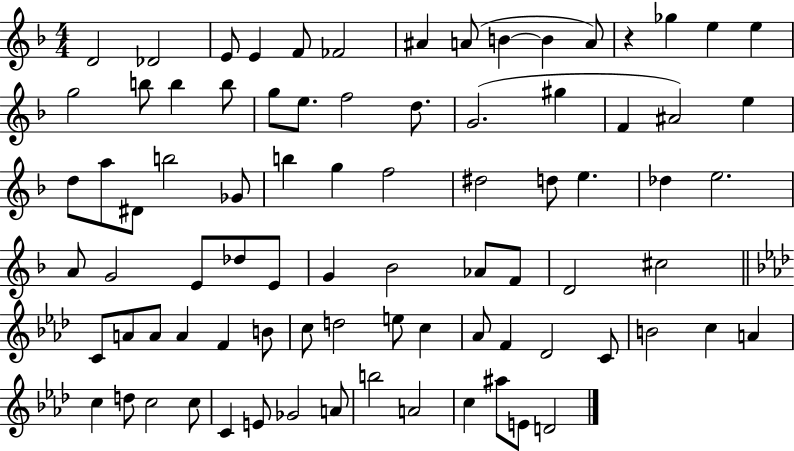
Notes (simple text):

D4/h Db4/h E4/e E4/q F4/e Fb4/h A#4/q A4/e B4/q B4/q A4/e R/q Gb5/q E5/q E5/q G5/h B5/e B5/q B5/e G5/e E5/e. F5/h D5/e. G4/h. G#5/q F4/q A#4/h E5/q D5/e A5/e D#4/e B5/h Gb4/e B5/q G5/q F5/h D#5/h D5/e E5/q. Db5/q E5/h. A4/e G4/h E4/e Db5/e E4/e G4/q Bb4/h Ab4/e F4/e D4/h C#5/h C4/e A4/e A4/e A4/q F4/q B4/e C5/e D5/h E5/e C5/q Ab4/e F4/q Db4/h C4/e B4/h C5/q A4/q C5/q D5/e C5/h C5/e C4/q E4/e Gb4/h A4/e B5/h A4/h C5/q A#5/e E4/e D4/h